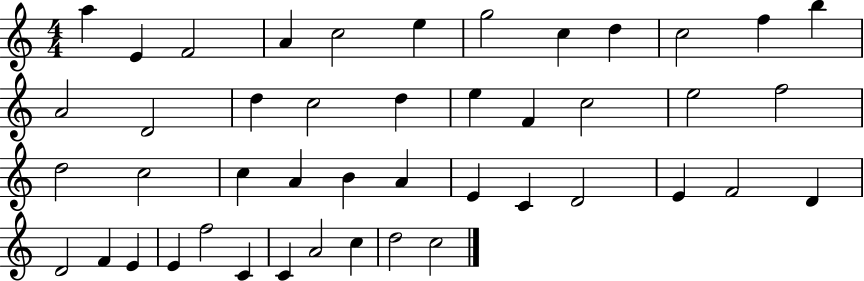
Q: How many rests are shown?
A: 0